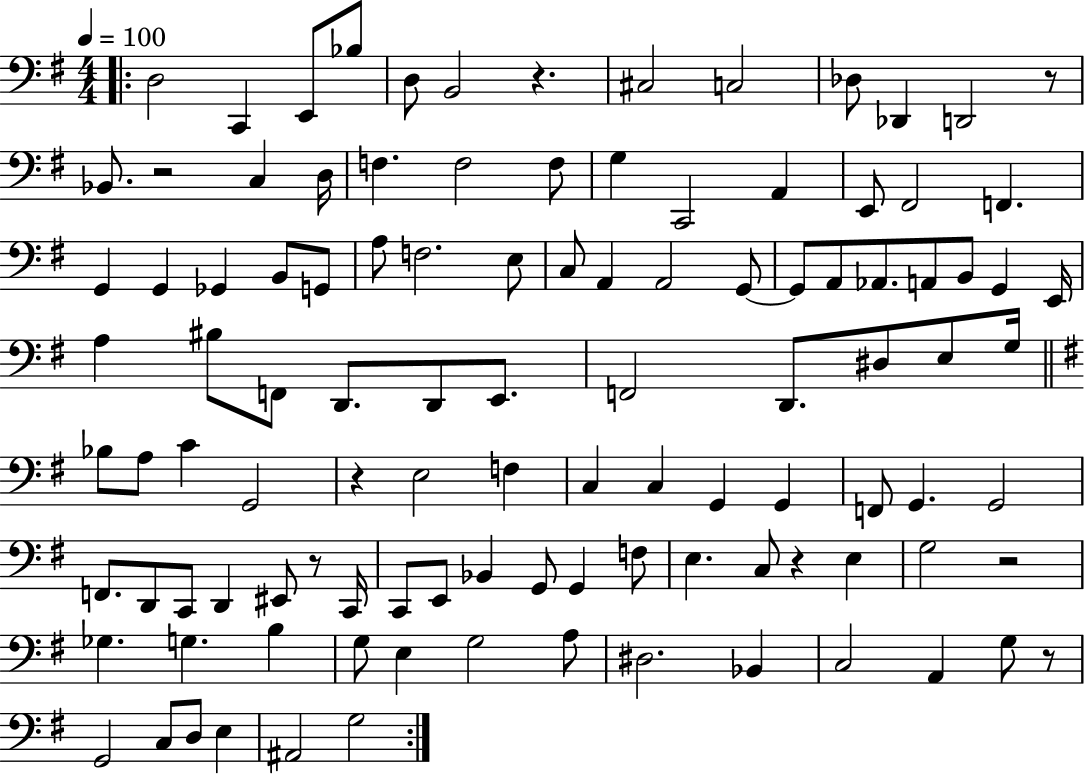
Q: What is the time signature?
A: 4/4